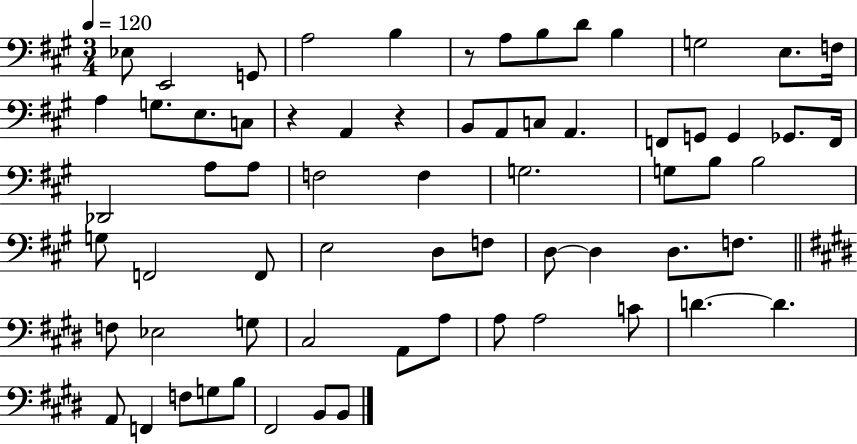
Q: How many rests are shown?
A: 3